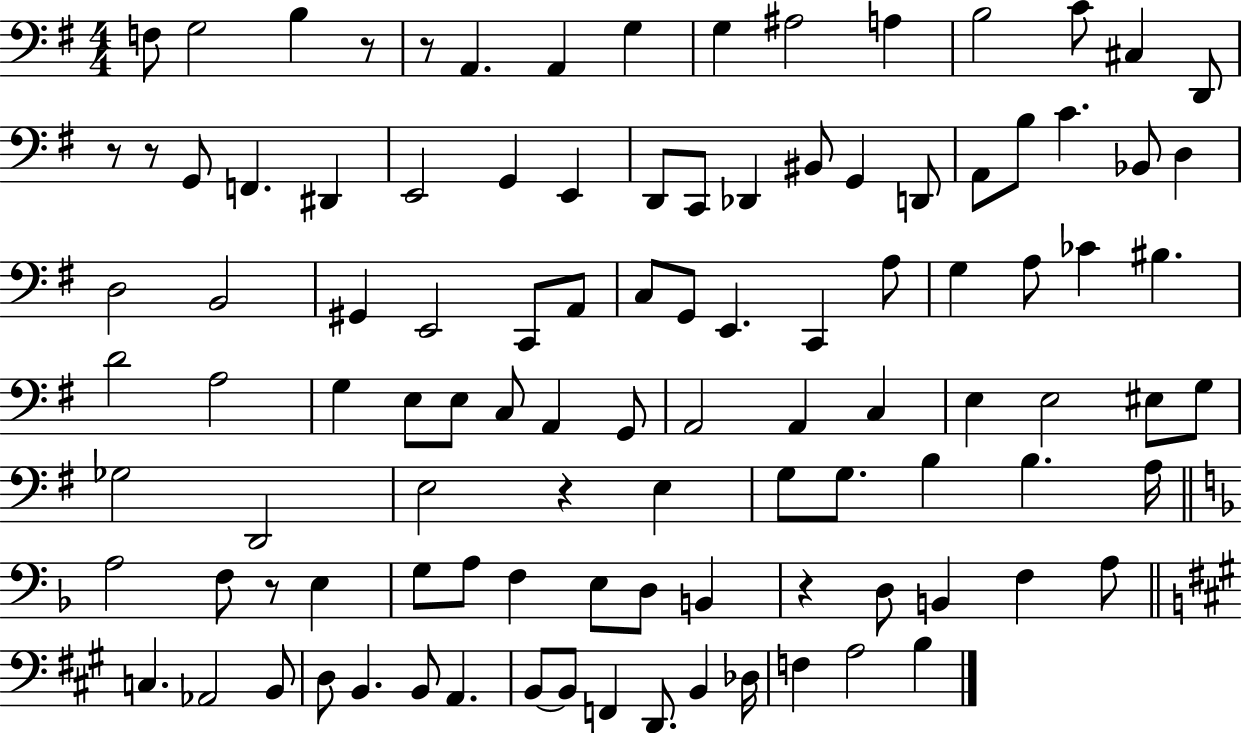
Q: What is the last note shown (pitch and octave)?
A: B3